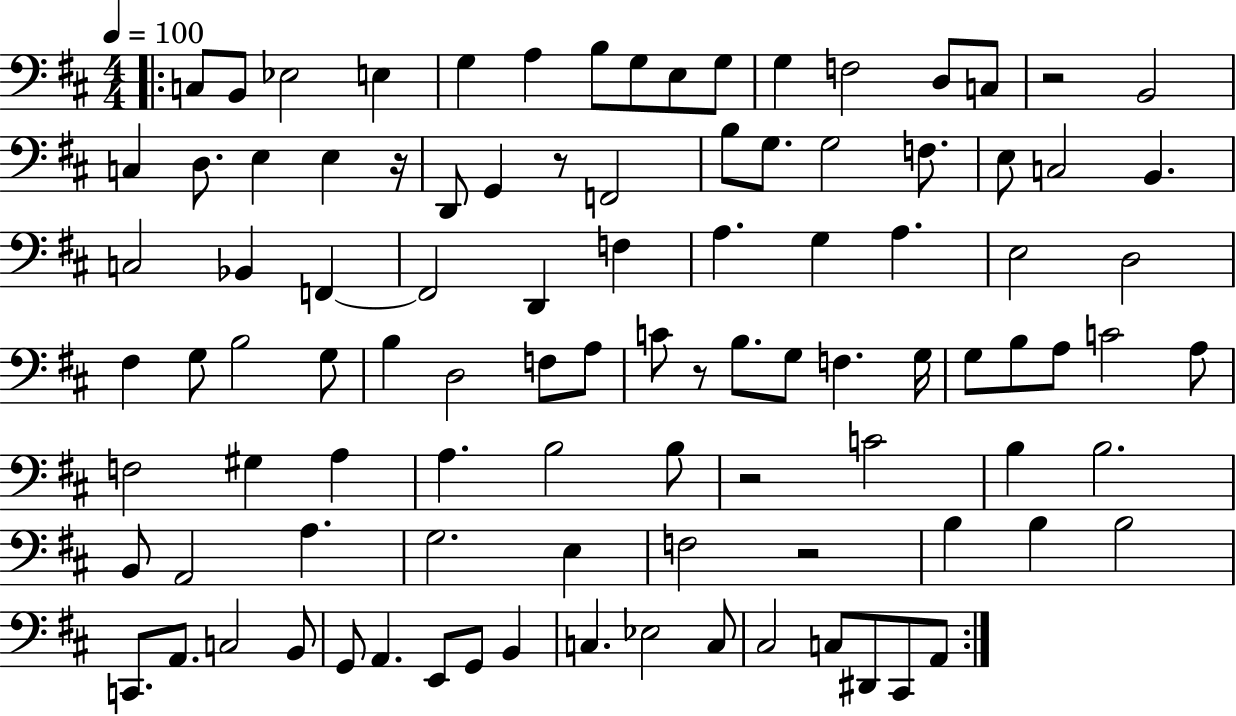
{
  \clef bass
  \numericTimeSignature
  \time 4/4
  \key d \major
  \tempo 4 = 100
  \repeat volta 2 { \bar ".|:" c8 b,8 ees2 e4 | g4 a4 b8 g8 e8 g8 | g4 f2 d8 c8 | r2 b,2 | \break c4 d8. e4 e4 r16 | d,8 g,4 r8 f,2 | b8 g8. g2 f8. | e8 c2 b,4. | \break c2 bes,4 f,4~ | f,2 d,4 f4 | a4. g4 a4. | e2 d2 | \break fis4 g8 b2 g8 | b4 d2 f8 a8 | c'8 r8 b8. g8 f4. g16 | g8 b8 a8 c'2 a8 | \break f2 gis4 a4 | a4. b2 b8 | r2 c'2 | b4 b2. | \break b,8 a,2 a4. | g2. e4 | f2 r2 | b4 b4 b2 | \break c,8. a,8. c2 b,8 | g,8 a,4. e,8 g,8 b,4 | c4. ees2 c8 | cis2 c8 dis,8 cis,8 a,8 | \break }
}